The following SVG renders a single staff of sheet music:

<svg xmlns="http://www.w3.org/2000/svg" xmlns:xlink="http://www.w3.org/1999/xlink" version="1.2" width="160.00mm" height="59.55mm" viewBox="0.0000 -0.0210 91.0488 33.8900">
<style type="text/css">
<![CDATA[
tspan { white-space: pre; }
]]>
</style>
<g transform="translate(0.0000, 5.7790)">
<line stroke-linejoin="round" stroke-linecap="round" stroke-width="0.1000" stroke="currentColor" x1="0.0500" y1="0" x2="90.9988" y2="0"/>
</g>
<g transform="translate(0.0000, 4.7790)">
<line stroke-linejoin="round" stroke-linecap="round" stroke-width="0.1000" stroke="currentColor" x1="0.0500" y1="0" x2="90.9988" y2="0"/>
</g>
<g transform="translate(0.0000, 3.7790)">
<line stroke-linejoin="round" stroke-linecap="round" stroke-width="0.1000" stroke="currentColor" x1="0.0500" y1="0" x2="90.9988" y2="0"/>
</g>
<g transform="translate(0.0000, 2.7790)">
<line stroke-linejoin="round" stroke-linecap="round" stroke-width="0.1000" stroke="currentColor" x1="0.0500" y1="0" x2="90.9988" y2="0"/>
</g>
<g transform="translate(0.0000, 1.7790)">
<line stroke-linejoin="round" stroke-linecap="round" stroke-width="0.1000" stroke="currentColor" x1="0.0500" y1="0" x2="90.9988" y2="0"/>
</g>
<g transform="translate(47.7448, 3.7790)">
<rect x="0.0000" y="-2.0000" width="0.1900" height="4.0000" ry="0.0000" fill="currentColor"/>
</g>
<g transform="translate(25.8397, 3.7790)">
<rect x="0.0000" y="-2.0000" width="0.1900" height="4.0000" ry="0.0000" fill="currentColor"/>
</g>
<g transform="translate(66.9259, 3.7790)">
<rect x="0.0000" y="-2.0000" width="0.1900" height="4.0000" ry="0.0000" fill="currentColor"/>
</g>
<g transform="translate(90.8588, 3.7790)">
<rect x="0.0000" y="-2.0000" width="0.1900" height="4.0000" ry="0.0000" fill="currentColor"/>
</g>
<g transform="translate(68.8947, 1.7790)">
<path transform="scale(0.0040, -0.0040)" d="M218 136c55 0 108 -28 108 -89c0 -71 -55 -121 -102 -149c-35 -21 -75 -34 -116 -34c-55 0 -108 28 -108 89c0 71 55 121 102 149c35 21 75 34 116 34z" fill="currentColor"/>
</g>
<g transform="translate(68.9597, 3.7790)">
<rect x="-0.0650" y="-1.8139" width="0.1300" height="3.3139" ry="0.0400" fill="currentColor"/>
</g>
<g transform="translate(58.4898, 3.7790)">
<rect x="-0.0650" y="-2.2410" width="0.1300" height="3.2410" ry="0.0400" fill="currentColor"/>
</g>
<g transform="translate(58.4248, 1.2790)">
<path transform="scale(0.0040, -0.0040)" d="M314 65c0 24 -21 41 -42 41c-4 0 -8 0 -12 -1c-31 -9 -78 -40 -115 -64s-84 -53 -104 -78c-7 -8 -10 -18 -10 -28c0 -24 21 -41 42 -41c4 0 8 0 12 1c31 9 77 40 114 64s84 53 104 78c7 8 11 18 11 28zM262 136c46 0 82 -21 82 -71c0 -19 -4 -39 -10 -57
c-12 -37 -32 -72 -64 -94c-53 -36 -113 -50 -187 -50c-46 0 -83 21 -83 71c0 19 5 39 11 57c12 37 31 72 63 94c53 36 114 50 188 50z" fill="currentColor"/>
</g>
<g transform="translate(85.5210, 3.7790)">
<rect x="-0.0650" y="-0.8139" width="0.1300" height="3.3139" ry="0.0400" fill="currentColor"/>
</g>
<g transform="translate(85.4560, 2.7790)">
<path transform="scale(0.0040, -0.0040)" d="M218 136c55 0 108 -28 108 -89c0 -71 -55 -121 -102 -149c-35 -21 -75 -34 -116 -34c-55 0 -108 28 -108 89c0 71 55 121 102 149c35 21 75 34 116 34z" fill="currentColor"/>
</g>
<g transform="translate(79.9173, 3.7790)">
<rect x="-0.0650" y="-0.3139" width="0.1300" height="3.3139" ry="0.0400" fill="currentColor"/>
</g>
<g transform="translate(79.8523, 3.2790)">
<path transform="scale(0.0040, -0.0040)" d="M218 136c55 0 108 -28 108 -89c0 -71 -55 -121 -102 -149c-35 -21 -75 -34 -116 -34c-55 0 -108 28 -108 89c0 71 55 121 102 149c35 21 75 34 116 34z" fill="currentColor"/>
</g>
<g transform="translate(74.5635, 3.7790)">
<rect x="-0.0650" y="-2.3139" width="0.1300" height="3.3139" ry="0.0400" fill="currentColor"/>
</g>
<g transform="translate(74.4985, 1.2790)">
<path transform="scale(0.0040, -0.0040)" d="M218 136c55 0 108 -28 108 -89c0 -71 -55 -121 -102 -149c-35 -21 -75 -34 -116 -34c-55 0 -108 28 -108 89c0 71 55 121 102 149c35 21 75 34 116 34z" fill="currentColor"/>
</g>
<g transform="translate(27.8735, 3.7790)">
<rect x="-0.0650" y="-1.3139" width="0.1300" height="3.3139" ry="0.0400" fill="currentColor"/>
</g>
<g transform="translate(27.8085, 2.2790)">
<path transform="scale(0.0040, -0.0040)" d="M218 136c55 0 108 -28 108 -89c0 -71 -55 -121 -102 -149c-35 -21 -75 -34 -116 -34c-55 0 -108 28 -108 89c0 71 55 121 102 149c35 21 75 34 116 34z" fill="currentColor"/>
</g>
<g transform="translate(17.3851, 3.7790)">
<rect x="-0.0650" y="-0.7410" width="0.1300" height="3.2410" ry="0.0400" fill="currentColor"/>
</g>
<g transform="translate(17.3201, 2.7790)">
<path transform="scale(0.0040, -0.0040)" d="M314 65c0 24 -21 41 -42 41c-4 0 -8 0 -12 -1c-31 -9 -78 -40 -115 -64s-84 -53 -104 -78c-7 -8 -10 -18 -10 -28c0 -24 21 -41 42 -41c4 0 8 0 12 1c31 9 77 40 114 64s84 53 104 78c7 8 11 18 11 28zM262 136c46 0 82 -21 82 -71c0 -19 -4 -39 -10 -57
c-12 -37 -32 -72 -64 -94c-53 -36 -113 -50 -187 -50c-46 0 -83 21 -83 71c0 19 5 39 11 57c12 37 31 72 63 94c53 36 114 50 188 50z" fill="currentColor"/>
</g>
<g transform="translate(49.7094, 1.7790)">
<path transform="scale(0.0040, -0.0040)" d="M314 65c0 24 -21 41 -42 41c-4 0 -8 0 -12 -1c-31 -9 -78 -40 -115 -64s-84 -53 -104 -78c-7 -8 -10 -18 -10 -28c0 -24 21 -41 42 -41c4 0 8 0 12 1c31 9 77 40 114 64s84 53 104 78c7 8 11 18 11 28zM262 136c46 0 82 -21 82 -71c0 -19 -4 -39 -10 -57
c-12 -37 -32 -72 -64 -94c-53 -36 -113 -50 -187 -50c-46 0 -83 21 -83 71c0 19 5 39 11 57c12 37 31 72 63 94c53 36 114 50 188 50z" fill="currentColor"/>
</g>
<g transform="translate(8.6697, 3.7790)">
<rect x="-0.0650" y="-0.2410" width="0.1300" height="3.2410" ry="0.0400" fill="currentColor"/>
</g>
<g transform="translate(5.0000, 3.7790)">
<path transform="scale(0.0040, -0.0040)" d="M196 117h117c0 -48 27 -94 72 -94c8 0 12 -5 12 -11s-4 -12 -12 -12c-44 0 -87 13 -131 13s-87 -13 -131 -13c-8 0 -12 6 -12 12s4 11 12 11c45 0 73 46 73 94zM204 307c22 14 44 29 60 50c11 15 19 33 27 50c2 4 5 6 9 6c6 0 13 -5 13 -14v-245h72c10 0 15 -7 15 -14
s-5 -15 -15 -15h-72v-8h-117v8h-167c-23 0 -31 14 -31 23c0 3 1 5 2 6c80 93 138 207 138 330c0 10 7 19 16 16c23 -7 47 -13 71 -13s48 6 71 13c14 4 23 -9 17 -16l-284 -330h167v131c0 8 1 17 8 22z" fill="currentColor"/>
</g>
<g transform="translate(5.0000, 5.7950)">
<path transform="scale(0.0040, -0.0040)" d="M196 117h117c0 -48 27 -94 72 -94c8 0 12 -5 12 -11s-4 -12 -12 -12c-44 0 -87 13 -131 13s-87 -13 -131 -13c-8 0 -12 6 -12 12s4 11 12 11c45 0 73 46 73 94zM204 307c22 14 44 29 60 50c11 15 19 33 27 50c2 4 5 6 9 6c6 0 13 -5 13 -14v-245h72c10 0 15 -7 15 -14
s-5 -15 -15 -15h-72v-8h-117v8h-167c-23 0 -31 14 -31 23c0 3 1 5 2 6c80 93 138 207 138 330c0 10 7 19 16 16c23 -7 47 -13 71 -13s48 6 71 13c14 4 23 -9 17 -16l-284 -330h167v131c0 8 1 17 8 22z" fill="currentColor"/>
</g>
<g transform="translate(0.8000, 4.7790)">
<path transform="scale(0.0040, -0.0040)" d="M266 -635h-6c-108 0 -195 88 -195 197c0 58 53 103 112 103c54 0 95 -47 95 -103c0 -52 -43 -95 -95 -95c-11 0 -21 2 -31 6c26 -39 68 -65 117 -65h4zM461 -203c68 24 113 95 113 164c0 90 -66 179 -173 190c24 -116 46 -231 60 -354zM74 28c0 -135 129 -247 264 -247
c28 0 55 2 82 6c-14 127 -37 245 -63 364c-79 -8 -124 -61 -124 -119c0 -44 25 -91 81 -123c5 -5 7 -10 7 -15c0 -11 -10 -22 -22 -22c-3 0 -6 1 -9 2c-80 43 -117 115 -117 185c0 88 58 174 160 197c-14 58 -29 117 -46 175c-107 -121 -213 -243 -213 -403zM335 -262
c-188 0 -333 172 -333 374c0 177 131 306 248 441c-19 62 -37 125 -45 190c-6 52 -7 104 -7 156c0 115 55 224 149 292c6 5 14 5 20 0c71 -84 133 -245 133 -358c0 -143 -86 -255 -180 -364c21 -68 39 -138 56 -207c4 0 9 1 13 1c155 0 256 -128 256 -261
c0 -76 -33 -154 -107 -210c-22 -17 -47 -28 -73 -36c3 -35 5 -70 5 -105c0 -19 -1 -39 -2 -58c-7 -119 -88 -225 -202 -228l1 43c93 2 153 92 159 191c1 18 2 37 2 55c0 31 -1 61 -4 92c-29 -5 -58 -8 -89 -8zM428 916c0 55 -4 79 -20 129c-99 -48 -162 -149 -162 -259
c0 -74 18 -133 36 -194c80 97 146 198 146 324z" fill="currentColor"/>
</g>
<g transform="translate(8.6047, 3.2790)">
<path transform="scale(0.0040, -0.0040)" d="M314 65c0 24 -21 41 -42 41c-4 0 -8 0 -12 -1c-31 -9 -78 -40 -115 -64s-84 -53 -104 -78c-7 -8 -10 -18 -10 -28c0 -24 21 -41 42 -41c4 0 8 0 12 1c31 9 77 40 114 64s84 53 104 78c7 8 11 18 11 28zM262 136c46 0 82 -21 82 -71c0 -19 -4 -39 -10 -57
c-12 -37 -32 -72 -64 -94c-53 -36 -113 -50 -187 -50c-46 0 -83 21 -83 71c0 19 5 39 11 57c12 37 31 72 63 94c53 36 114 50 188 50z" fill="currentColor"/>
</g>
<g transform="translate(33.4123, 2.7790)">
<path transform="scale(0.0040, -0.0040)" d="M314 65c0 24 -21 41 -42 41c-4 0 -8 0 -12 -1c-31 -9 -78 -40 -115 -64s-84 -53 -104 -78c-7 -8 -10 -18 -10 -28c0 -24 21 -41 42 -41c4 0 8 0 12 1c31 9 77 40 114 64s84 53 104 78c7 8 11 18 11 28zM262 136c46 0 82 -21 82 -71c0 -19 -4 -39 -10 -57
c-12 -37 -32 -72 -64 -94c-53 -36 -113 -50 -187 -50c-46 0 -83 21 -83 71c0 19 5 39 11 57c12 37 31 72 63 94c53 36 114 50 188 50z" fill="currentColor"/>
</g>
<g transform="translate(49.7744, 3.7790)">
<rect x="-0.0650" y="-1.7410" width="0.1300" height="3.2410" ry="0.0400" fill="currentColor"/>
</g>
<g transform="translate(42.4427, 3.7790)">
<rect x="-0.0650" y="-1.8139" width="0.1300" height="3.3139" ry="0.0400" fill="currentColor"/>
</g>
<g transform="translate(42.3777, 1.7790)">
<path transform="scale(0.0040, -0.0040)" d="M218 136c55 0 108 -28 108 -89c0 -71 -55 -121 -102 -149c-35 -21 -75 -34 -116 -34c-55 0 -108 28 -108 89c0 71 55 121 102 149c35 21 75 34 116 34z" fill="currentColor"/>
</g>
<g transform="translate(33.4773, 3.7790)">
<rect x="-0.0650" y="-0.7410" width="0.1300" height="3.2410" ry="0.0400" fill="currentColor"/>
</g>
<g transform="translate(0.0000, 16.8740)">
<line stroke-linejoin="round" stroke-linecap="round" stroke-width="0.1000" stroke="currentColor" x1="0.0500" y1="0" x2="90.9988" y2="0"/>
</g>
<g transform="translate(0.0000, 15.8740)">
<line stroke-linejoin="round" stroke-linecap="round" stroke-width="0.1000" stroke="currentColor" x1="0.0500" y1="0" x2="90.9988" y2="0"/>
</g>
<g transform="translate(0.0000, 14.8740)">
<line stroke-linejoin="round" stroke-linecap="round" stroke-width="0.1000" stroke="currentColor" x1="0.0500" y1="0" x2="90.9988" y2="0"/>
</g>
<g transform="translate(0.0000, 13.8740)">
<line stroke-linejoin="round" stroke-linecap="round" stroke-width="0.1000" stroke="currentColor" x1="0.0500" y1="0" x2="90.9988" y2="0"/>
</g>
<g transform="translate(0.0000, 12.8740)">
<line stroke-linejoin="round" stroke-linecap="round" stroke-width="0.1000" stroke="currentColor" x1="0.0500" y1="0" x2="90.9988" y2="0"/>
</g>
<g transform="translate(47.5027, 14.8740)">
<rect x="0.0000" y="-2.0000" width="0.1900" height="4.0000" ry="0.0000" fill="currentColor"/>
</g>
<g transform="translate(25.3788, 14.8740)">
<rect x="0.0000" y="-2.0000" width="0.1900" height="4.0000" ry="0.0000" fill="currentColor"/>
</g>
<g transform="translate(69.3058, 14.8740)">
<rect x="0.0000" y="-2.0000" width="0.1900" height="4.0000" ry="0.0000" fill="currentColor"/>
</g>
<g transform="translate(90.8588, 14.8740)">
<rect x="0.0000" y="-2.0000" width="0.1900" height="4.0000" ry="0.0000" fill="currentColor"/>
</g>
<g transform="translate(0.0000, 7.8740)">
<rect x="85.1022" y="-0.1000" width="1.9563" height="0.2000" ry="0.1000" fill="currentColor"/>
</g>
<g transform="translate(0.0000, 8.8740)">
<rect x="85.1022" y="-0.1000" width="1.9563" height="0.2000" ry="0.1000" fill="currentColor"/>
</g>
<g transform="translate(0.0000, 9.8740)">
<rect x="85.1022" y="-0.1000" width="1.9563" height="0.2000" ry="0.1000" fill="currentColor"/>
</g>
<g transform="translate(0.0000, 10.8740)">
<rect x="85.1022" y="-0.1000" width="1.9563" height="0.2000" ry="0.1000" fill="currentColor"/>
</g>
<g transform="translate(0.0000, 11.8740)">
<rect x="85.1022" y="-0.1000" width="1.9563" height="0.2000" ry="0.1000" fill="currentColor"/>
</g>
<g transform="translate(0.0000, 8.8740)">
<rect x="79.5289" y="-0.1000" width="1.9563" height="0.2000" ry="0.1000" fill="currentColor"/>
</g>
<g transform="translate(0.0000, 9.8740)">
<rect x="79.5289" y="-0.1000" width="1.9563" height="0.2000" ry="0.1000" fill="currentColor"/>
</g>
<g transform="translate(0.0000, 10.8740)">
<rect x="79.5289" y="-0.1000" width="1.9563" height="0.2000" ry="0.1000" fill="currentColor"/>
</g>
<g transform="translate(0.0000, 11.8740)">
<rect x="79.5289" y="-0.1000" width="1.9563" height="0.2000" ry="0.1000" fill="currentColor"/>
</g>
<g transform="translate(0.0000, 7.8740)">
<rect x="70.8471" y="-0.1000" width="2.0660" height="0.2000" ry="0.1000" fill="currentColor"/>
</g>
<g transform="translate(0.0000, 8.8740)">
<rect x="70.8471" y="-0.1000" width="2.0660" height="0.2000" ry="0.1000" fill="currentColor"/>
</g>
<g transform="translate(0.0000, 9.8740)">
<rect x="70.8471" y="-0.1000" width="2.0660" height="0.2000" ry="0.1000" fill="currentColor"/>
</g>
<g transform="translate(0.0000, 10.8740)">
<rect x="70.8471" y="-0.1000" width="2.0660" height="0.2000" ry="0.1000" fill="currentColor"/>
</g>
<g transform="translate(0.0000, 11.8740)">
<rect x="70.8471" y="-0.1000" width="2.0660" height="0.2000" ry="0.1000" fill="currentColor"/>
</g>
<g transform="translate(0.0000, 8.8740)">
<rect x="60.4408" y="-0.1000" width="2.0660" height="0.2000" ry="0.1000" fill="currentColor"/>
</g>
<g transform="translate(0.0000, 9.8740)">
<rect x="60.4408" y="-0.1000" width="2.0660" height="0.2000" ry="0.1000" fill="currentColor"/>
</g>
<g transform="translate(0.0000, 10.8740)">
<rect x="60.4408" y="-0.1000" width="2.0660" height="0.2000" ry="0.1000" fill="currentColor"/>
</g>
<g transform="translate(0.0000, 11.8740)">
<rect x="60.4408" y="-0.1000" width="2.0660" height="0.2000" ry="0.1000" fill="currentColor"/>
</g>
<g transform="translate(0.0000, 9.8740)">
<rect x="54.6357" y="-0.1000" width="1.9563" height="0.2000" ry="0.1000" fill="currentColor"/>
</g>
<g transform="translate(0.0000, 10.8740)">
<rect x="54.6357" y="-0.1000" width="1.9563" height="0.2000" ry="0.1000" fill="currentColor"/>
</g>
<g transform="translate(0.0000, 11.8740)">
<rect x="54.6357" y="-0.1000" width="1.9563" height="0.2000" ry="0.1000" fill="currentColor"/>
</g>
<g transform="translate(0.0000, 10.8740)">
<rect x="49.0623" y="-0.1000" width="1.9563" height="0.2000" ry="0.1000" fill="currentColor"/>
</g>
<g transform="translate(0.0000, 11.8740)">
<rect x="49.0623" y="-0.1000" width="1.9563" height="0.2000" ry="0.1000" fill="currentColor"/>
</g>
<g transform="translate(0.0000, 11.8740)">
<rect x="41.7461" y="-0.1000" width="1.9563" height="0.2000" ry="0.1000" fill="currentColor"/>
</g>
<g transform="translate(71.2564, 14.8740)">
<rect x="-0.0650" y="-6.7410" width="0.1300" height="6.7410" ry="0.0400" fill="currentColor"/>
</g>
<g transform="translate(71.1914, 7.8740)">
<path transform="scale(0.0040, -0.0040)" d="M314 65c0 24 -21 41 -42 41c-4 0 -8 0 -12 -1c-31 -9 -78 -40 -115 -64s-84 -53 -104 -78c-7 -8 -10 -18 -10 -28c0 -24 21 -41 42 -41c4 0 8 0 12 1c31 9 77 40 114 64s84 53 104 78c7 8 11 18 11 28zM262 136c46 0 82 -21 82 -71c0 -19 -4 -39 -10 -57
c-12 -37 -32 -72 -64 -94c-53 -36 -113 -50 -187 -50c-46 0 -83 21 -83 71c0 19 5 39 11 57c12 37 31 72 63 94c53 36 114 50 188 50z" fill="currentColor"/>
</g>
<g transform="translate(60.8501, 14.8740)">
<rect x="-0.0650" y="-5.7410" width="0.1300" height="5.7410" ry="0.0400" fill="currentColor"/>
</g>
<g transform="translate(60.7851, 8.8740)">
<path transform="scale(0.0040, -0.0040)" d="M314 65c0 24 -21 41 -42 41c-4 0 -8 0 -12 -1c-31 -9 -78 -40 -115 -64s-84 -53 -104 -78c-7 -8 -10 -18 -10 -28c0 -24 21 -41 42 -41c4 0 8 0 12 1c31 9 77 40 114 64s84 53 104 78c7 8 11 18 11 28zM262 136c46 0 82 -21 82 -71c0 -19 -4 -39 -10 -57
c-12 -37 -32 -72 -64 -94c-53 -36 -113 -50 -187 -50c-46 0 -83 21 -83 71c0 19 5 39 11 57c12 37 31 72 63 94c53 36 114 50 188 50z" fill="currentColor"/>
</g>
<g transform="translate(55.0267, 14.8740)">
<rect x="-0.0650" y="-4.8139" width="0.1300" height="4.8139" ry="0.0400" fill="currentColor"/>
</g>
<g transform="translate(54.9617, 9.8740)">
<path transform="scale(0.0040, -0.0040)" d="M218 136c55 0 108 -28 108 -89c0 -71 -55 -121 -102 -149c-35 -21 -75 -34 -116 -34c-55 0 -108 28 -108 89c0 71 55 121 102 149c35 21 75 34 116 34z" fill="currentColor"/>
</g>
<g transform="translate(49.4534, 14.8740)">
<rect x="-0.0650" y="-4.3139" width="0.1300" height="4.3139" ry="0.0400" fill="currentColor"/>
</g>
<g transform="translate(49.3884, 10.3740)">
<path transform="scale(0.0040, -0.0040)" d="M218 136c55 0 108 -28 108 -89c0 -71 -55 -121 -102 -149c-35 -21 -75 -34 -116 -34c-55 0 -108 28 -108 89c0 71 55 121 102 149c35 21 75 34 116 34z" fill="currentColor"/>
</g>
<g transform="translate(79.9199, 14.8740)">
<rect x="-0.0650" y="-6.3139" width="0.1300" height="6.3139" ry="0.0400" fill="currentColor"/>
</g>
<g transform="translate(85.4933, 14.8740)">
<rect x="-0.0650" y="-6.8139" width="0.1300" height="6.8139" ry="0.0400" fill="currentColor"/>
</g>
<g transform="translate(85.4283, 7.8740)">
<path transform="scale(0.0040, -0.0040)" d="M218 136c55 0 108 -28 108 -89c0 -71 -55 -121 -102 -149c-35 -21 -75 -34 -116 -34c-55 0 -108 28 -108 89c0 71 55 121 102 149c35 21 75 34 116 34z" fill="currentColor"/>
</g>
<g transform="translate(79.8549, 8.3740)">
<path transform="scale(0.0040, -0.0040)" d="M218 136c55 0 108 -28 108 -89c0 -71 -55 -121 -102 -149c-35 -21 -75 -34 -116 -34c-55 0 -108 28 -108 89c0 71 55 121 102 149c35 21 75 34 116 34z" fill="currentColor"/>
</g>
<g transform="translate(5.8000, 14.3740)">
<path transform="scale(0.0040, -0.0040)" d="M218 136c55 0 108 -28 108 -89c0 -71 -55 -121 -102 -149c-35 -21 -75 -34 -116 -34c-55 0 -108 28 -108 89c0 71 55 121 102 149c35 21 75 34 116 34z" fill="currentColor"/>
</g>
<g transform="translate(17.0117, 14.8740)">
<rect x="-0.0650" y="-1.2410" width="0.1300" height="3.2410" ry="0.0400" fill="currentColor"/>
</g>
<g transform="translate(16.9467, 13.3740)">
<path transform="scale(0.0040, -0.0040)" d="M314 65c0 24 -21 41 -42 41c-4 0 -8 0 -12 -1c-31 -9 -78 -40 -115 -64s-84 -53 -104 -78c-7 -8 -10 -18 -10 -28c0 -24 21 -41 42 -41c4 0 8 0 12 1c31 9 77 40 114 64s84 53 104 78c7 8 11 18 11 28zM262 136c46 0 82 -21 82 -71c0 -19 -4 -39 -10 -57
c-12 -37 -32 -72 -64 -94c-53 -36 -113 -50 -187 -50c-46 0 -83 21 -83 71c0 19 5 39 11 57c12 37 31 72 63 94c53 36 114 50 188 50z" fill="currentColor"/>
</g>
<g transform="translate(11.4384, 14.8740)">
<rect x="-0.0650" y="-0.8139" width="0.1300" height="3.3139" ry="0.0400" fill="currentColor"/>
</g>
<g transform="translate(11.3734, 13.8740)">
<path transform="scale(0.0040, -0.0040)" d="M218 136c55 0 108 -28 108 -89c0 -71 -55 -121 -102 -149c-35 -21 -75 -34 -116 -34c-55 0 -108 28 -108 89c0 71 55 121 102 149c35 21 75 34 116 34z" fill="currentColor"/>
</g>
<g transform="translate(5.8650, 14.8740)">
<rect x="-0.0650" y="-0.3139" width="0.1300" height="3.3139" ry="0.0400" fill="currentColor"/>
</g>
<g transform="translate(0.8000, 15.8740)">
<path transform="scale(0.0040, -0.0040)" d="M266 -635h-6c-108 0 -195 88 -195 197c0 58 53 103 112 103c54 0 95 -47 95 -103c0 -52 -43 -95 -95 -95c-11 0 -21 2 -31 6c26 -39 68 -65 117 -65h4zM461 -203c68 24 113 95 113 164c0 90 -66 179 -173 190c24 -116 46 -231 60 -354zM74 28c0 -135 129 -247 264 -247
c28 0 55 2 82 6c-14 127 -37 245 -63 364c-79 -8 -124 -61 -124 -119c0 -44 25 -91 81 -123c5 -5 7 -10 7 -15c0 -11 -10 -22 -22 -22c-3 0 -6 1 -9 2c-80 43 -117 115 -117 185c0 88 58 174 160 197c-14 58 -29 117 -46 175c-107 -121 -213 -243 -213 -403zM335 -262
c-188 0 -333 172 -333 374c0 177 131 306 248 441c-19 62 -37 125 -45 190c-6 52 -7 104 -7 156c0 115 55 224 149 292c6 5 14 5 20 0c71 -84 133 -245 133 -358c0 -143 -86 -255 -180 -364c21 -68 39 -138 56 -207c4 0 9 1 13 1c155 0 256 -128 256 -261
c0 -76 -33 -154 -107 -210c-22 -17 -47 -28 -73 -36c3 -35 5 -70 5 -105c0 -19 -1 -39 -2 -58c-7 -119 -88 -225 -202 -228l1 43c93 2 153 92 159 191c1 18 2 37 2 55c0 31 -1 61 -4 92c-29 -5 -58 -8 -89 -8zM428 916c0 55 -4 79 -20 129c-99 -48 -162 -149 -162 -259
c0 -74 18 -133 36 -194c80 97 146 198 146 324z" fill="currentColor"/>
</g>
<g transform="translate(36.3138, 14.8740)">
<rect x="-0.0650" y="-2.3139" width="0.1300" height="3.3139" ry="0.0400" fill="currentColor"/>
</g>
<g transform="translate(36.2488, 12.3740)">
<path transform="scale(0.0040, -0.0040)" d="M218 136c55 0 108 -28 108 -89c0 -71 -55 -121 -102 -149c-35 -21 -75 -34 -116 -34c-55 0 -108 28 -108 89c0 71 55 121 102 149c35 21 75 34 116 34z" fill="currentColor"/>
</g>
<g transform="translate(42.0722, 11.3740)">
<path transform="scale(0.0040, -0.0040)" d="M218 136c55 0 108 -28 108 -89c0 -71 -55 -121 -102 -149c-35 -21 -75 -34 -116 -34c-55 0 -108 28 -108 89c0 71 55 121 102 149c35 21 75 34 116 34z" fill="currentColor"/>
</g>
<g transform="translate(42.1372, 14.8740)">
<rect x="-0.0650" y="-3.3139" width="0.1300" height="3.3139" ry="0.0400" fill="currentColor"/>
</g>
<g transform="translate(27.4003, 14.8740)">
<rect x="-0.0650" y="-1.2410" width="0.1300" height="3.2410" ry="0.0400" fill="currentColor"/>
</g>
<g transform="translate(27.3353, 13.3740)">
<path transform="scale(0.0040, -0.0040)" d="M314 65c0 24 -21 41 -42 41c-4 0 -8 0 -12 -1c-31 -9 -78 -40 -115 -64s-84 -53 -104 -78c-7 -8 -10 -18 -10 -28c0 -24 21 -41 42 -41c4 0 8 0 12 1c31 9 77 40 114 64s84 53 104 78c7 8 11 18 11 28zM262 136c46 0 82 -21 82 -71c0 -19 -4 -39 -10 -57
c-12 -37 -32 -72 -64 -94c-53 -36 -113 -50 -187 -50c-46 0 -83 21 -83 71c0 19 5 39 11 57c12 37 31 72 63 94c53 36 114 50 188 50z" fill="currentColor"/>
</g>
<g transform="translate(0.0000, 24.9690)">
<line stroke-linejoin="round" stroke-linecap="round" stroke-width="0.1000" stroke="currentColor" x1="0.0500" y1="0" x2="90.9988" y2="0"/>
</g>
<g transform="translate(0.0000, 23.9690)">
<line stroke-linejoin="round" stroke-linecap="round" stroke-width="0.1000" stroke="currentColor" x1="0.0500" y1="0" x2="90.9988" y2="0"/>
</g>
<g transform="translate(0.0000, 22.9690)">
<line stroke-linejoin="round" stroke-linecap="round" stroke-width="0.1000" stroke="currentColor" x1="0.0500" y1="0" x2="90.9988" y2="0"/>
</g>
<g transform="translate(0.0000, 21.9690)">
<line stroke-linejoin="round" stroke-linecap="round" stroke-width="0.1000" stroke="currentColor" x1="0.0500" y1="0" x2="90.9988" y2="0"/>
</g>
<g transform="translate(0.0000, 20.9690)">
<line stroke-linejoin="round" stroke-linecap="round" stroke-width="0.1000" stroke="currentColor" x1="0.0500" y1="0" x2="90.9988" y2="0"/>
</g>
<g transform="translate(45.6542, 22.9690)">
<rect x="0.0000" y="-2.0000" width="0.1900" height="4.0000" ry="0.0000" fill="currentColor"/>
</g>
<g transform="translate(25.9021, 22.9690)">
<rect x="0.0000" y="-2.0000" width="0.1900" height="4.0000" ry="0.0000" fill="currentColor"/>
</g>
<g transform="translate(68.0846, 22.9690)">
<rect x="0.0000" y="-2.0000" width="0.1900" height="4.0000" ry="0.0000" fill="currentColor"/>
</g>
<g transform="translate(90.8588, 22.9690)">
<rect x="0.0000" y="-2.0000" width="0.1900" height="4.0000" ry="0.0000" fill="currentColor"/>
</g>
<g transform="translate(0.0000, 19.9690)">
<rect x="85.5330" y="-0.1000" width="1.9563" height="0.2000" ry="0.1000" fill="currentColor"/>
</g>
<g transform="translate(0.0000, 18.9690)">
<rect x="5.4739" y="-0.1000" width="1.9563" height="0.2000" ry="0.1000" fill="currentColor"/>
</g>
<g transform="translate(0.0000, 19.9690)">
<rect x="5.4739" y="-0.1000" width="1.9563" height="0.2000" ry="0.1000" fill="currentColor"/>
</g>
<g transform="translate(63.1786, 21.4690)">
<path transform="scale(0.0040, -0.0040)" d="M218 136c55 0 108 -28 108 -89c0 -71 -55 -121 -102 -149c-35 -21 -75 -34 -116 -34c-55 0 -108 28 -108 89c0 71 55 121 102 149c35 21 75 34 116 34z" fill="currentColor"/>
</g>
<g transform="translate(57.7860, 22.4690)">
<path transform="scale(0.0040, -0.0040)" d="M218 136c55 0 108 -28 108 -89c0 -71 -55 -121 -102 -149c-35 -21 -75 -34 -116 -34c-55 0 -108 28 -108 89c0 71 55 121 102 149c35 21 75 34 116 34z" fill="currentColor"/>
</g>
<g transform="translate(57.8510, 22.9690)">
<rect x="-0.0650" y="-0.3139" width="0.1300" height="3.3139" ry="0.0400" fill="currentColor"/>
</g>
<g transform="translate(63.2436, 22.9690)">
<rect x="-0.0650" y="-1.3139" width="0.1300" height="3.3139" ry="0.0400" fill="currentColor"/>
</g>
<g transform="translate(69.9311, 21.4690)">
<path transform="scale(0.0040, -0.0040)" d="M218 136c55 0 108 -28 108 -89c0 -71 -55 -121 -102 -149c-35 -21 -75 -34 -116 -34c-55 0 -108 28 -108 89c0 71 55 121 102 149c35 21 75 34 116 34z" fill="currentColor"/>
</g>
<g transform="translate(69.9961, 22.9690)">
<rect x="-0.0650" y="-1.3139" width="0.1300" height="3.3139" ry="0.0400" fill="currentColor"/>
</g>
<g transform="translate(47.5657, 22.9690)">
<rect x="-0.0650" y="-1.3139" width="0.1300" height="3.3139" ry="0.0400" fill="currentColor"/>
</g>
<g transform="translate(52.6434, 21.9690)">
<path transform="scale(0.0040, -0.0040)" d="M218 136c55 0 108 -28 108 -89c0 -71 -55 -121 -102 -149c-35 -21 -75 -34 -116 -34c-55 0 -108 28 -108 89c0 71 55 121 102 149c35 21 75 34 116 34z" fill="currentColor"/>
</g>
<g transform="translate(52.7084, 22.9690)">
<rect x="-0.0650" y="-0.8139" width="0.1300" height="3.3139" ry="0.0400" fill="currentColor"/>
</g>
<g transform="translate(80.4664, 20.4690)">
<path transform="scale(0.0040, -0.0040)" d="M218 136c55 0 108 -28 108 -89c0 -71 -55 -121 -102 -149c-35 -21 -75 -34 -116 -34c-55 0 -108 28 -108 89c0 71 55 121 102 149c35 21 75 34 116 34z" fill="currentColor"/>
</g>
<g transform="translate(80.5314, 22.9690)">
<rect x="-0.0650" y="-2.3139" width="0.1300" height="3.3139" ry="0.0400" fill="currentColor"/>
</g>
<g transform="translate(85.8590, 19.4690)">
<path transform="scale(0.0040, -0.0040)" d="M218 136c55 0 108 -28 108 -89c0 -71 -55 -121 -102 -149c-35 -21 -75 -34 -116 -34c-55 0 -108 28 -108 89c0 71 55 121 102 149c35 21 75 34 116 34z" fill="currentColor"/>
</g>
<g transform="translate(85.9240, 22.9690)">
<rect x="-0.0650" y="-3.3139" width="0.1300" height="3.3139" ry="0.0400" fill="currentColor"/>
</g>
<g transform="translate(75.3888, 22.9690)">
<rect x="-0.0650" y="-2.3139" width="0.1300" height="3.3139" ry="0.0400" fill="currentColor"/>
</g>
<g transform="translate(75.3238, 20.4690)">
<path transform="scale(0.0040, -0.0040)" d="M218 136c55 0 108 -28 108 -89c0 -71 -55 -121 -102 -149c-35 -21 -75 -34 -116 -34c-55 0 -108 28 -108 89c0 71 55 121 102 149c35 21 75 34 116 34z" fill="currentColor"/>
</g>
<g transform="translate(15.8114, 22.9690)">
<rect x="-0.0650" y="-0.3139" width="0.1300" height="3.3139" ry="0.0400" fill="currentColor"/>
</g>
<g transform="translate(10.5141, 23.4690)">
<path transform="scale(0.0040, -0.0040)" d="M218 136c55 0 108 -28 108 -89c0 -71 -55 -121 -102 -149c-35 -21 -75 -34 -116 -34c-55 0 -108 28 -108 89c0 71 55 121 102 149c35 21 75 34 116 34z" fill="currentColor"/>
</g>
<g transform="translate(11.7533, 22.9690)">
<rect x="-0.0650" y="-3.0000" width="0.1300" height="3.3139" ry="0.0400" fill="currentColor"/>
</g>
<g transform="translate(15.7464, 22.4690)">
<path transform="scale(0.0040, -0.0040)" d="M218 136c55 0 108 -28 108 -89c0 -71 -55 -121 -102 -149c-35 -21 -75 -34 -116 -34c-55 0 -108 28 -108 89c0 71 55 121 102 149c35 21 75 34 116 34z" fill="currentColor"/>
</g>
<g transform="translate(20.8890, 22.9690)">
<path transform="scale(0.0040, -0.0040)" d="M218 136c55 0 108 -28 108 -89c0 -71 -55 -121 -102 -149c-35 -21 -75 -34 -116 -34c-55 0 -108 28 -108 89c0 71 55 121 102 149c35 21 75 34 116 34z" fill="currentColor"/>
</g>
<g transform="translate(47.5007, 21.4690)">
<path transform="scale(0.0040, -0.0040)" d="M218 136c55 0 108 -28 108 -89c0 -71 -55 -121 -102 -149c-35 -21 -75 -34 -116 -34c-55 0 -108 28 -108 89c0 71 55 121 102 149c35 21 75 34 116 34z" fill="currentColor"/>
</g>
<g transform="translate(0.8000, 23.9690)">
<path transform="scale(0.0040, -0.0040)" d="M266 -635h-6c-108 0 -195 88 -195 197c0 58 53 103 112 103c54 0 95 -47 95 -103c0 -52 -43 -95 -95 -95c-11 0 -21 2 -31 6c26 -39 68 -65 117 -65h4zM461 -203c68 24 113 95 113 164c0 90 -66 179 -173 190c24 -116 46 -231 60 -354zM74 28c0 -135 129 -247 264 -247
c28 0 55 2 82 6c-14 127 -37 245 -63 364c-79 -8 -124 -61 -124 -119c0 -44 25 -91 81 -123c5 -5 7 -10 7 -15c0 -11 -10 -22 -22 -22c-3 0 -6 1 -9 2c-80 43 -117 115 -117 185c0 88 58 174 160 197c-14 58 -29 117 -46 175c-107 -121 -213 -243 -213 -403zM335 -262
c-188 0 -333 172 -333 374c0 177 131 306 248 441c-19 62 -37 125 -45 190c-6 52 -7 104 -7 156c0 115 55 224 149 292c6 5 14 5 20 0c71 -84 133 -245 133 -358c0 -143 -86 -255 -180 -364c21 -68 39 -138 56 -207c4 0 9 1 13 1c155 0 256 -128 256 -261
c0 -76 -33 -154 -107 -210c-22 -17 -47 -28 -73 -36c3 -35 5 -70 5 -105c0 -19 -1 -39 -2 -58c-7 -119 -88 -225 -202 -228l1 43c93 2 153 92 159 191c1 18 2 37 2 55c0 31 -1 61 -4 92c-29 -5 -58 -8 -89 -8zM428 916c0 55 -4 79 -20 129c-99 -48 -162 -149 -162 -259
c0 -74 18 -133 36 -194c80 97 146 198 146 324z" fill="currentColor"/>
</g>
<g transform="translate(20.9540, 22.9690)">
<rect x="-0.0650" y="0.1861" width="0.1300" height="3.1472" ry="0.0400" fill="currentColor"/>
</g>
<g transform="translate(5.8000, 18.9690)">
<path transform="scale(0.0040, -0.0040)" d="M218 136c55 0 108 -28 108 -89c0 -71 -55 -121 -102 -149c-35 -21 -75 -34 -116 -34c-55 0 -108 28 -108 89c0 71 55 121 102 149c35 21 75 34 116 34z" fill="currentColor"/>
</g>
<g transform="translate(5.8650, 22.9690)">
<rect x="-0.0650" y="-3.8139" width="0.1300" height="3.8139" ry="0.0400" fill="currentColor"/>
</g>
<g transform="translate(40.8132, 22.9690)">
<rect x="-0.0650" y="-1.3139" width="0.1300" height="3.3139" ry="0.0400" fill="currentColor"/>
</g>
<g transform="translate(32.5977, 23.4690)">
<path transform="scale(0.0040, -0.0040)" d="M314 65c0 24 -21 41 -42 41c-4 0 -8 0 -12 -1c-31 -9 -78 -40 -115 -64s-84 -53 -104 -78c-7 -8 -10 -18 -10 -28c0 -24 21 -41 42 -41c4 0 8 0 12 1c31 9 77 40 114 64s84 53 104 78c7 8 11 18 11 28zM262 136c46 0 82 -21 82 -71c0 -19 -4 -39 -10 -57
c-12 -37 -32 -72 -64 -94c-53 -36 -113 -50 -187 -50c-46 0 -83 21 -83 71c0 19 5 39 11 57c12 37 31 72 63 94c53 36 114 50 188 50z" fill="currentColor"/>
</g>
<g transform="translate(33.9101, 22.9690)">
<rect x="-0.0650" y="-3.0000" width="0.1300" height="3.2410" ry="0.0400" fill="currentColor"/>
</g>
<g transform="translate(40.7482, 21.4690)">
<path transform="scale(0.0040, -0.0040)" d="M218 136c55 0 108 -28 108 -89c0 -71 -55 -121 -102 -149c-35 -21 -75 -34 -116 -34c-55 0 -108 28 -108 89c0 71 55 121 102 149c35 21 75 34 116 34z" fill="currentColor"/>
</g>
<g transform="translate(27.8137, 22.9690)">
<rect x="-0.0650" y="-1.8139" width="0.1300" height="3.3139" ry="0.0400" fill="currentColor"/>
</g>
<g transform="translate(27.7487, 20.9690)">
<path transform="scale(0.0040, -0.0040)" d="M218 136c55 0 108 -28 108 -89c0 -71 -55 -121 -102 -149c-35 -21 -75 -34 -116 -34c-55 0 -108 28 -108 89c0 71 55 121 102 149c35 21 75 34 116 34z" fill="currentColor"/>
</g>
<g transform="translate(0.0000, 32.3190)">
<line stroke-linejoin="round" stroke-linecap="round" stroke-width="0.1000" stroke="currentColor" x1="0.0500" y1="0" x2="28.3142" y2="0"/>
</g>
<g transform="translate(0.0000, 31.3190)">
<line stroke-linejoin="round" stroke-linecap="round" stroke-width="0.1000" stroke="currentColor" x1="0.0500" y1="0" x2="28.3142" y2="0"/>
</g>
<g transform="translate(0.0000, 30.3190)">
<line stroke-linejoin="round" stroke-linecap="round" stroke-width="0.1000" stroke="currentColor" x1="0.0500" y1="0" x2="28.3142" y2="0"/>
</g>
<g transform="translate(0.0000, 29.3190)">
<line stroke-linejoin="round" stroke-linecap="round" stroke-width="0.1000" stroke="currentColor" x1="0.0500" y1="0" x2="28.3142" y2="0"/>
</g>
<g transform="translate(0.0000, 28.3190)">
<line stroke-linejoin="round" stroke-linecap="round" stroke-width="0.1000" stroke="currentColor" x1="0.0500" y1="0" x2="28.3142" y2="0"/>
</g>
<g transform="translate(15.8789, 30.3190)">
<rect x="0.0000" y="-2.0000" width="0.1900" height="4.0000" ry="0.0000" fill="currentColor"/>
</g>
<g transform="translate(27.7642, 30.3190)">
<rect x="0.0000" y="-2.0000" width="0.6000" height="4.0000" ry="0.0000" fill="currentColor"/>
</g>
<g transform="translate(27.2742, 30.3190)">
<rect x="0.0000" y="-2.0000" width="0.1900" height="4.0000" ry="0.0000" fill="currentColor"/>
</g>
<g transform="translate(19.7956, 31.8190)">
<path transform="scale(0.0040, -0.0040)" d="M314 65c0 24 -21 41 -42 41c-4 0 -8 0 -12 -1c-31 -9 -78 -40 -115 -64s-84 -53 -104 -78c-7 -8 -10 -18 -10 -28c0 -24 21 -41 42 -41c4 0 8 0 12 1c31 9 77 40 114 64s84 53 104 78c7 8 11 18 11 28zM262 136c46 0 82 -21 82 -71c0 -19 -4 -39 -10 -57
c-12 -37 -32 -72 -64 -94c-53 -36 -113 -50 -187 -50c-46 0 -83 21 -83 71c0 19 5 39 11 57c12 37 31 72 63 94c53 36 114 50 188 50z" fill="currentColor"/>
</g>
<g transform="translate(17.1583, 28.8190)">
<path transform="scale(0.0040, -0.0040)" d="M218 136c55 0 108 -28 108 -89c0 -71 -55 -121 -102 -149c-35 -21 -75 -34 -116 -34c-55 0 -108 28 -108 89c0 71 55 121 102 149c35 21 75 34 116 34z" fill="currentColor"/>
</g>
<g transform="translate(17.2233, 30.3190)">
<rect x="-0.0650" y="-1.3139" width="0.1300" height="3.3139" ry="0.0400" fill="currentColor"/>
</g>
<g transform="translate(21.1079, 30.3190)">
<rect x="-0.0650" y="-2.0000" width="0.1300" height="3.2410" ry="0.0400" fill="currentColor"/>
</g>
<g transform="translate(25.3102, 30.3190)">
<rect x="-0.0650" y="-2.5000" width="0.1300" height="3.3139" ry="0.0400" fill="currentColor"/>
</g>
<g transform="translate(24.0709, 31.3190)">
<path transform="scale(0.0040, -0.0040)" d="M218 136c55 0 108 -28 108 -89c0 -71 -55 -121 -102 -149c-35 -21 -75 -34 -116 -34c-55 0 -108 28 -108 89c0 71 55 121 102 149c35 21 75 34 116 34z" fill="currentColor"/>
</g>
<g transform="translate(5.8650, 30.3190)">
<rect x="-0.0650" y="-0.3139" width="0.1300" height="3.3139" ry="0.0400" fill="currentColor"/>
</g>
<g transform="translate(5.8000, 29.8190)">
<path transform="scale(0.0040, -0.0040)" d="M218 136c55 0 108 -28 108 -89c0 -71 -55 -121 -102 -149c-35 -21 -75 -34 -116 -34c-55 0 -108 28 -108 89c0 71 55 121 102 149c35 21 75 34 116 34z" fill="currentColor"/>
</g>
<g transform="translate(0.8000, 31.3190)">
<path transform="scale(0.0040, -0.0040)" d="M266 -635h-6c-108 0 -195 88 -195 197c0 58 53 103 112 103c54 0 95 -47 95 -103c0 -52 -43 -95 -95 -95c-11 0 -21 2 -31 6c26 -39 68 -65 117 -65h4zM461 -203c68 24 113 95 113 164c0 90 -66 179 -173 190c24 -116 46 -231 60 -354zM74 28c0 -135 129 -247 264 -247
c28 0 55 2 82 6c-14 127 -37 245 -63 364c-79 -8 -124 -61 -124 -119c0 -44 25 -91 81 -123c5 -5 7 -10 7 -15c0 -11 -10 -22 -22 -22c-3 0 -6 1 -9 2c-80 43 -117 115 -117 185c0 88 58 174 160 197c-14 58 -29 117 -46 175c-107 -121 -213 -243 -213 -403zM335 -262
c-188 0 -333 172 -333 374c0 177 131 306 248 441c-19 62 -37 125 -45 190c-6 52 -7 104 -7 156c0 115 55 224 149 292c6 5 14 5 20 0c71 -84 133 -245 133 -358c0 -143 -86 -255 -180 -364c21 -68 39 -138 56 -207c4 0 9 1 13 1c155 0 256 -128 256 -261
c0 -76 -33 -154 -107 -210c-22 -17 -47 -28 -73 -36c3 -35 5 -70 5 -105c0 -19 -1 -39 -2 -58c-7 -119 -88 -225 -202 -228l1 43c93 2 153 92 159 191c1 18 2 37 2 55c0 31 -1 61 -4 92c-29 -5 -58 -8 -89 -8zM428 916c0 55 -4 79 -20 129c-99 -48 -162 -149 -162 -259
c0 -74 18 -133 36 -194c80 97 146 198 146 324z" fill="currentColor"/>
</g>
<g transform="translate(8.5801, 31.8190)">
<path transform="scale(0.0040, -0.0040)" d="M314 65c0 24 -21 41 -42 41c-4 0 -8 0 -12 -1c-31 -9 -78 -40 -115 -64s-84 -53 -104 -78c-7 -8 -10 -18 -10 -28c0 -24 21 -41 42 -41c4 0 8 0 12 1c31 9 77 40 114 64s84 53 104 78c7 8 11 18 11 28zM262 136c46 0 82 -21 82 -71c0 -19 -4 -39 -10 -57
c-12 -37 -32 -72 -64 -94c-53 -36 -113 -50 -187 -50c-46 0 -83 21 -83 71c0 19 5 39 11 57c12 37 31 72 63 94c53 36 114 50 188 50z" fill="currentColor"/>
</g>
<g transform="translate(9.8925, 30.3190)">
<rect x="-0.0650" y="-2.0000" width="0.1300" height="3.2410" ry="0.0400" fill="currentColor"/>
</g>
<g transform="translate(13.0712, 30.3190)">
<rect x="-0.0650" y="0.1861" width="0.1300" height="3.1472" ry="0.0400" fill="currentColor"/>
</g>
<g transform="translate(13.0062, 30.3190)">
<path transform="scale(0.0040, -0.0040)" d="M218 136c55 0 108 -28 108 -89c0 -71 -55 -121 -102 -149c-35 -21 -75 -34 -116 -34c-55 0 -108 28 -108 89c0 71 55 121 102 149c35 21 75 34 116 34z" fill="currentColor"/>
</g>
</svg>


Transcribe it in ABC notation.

X:1
T:
M:4/4
L:1/8
K:C
c4 d4 | e2 d4 f2 | f4 g4 | f2 g2 c2 d2 |
c2 d2 e4 | e4 g2 b2 | d'2 e'2 g'4 | b'4 a'2 b'2 |
c'2 A2 c2 B2 | f2 A4 e2 | e2 d2 c2 e2 | e2 g2 g2 b2 |
c2 F4 B2 | e2 F4 G2 |]